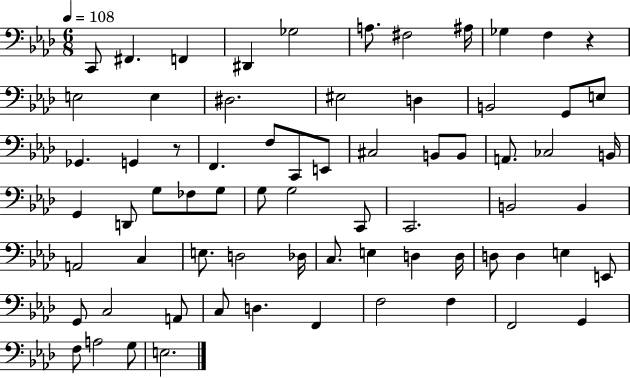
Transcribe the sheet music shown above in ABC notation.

X:1
T:
M:6/8
L:1/8
Q:1/4=108
K:Ab clef=bass
C,, ^F,,3 =F,,2 | ^D,,2 _G,4 | =A,3/2 ^F,4 ^A,/2 | _G,2 F,2 z2 |
=E,4 =E,2 | ^D,6 | ^E,4 =D,2 | =B,,4 G,, =E, |
_G,,3 =G,,2 z | F,,3 F, C,, =E,, | ^C,4 =B,, =B,, | =A,,3/2 _C,4 =B,,/2 |
G,,2 =D,, G, _F, G, | G, G,4 C,, | C,,6 | =B,,4 =B,,2 |
=A,,4 C,2 | =E,3/2 =D,4 _D,/2 | C,3/2 =E,2 =D,2 =D,/2 | =D, =D,2 =E,2 =E,, |
G,, C,4 =A,, | C, =D,3 F,,2 | F,4 F,2 | F,,4 G,,2 |
F, =A,4 G, | =E,6 |]